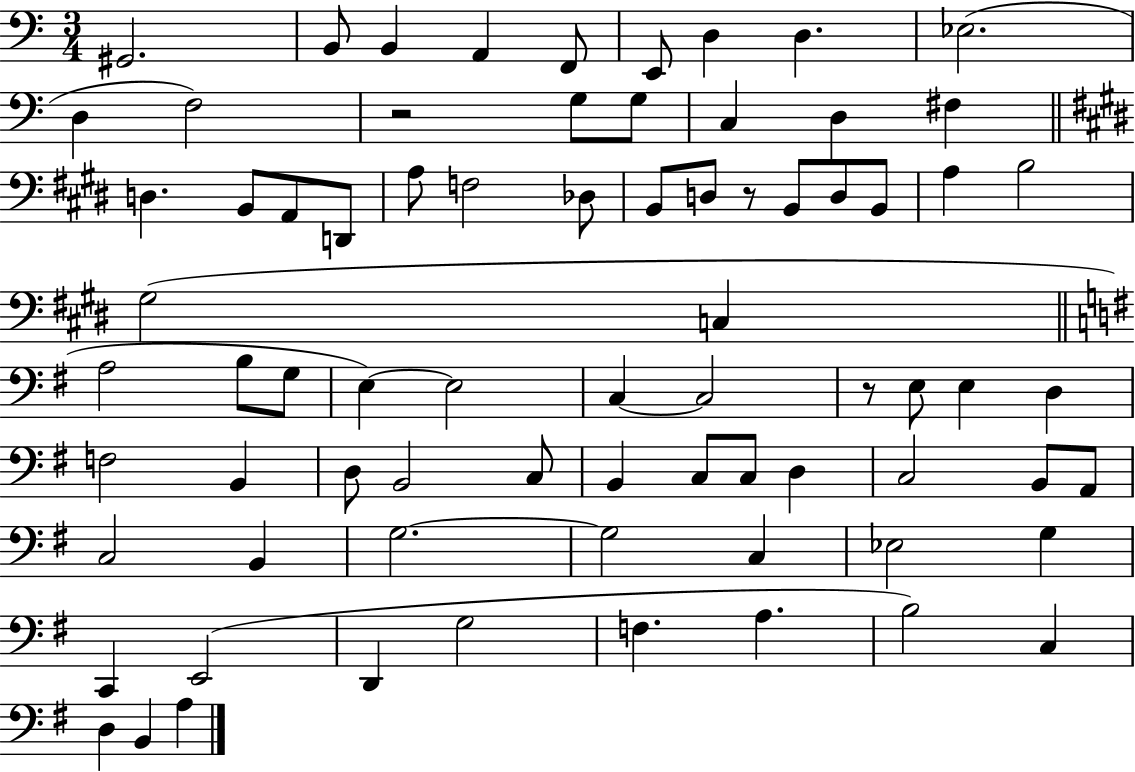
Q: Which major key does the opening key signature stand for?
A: C major